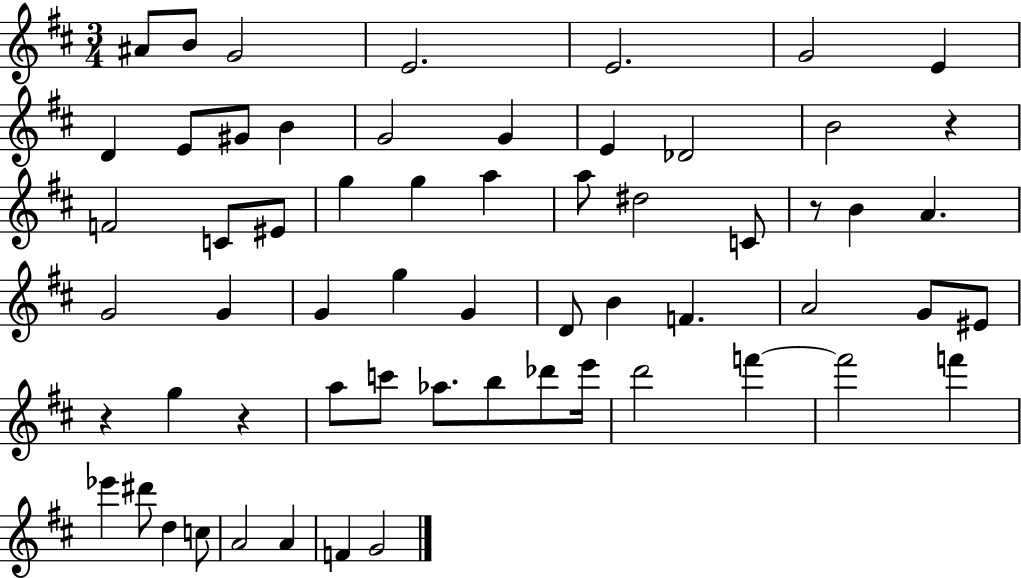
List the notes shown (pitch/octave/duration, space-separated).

A#4/e B4/e G4/h E4/h. E4/h. G4/h E4/q D4/q E4/e G#4/e B4/q G4/h G4/q E4/q Db4/h B4/h R/q F4/h C4/e E#4/e G5/q G5/q A5/q A5/e D#5/h C4/e R/e B4/q A4/q. G4/h G4/q G4/q G5/q G4/q D4/e B4/q F4/q. A4/h G4/e E#4/e R/q G5/q R/q A5/e C6/e Ab5/e. B5/e Db6/e E6/s D6/h F6/q F6/h F6/q Eb6/q D#6/e D5/q C5/e A4/h A4/q F4/q G4/h